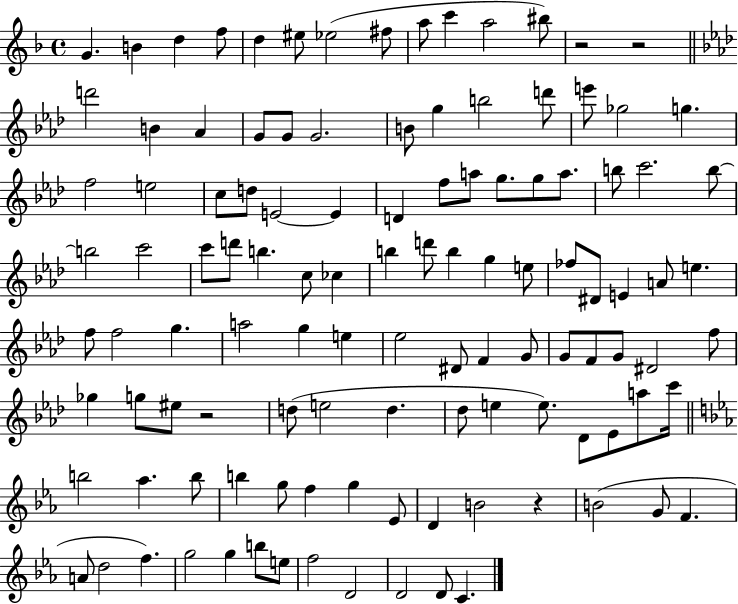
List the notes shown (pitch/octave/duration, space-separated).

G4/q. B4/q D5/q F5/e D5/q E#5/e Eb5/h F#5/e A5/e C6/q A5/h B#5/e R/h R/h D6/h B4/q Ab4/q G4/e G4/e G4/h. B4/e G5/q B5/h D6/e E6/e Gb5/h G5/q. F5/h E5/h C5/e D5/e E4/h E4/q D4/q F5/e A5/e G5/e. G5/e A5/e. B5/e C6/h. B5/e B5/h C6/h C6/e D6/e B5/q. C5/e Cb5/q B5/q D6/e B5/q G5/q E5/e Fb5/e D#4/e E4/q A4/e E5/q. F5/e F5/h G5/q. A5/h G5/q E5/q Eb5/h D#4/e F4/q G4/e G4/e F4/e G4/e D#4/h F5/e Gb5/q G5/e E#5/e R/h D5/e E5/h D5/q. Db5/e E5/q E5/e. Db4/e Eb4/e A5/e C6/s B5/h Ab5/q. B5/e B5/q G5/e F5/q G5/q Eb4/e D4/q B4/h R/q B4/h G4/e F4/q. A4/e D5/h F5/q. G5/h G5/q B5/e E5/e F5/h D4/h D4/h D4/e C4/q.